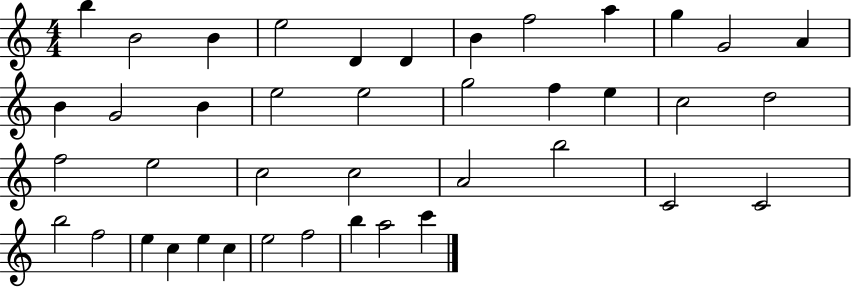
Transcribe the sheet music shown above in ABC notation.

X:1
T:
M:4/4
L:1/8
K:C
b2 B4 B2 | e4 D2 D2 | B2 f4 a2 | g2 G4 A2 |
B2 G4 B2 | e4 e4 | g4 f2 e2 | c4 d4 |
f4 e4 | c4 c4 | A4 b4 | C4 C4 |
b4 f4 | e2 c2 e2 c2 | e4 f4 | b2 a4 c'2 |]